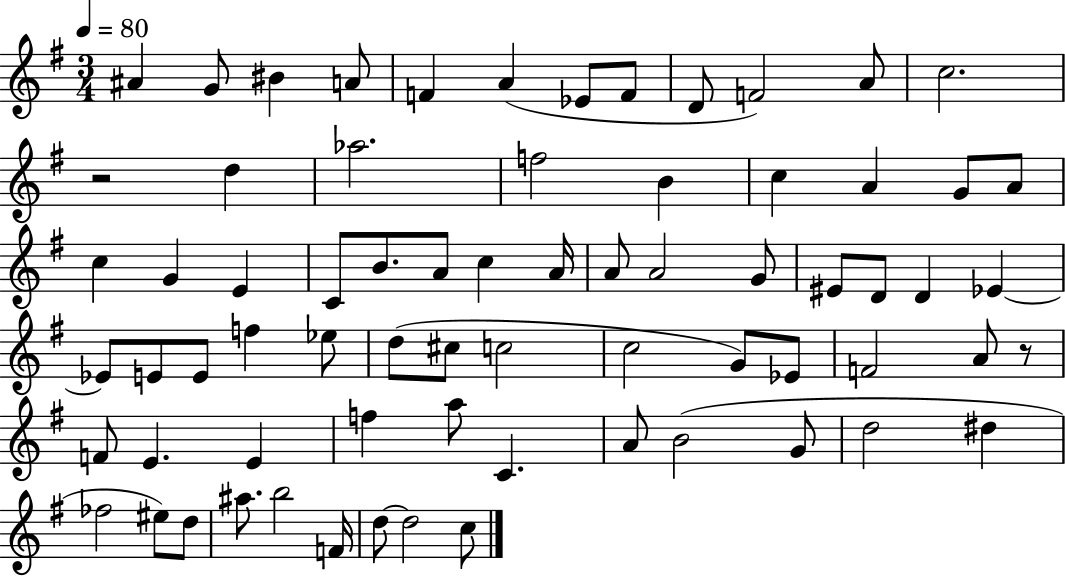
A#4/q G4/e B#4/q A4/e F4/q A4/q Eb4/e F4/e D4/e F4/h A4/e C5/h. R/h D5/q Ab5/h. F5/h B4/q C5/q A4/q G4/e A4/e C5/q G4/q E4/q C4/e B4/e. A4/e C5/q A4/s A4/e A4/h G4/e E#4/e D4/e D4/q Eb4/q Eb4/e E4/e E4/e F5/q Eb5/e D5/e C#5/e C5/h C5/h G4/e Eb4/e F4/h A4/e R/e F4/e E4/q. E4/q F5/q A5/e C4/q. A4/e B4/h G4/e D5/h D#5/q Fb5/h E#5/e D5/e A#5/e. B5/h F4/s D5/e D5/h C5/e